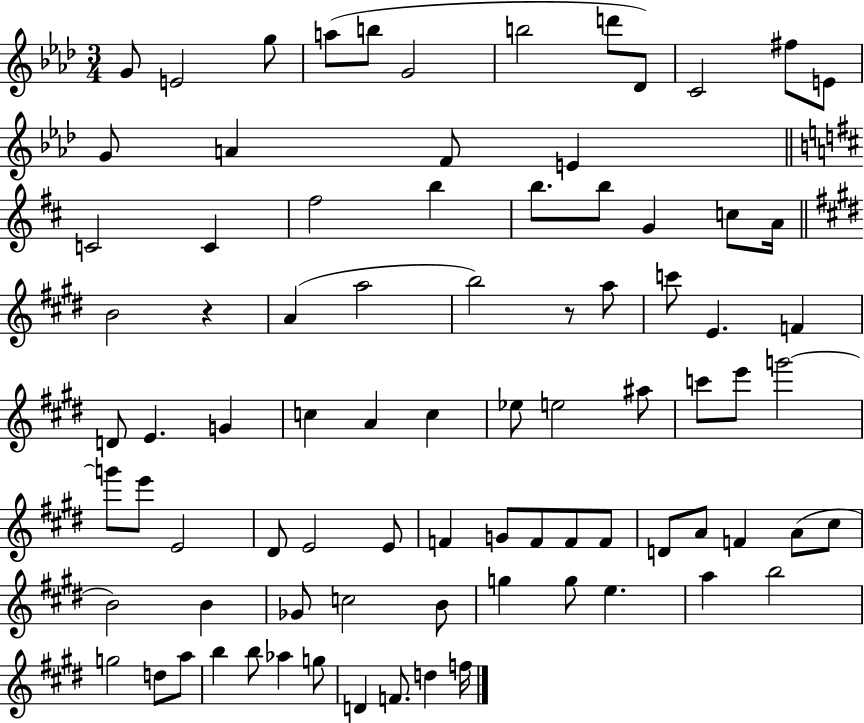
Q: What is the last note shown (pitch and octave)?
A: F5